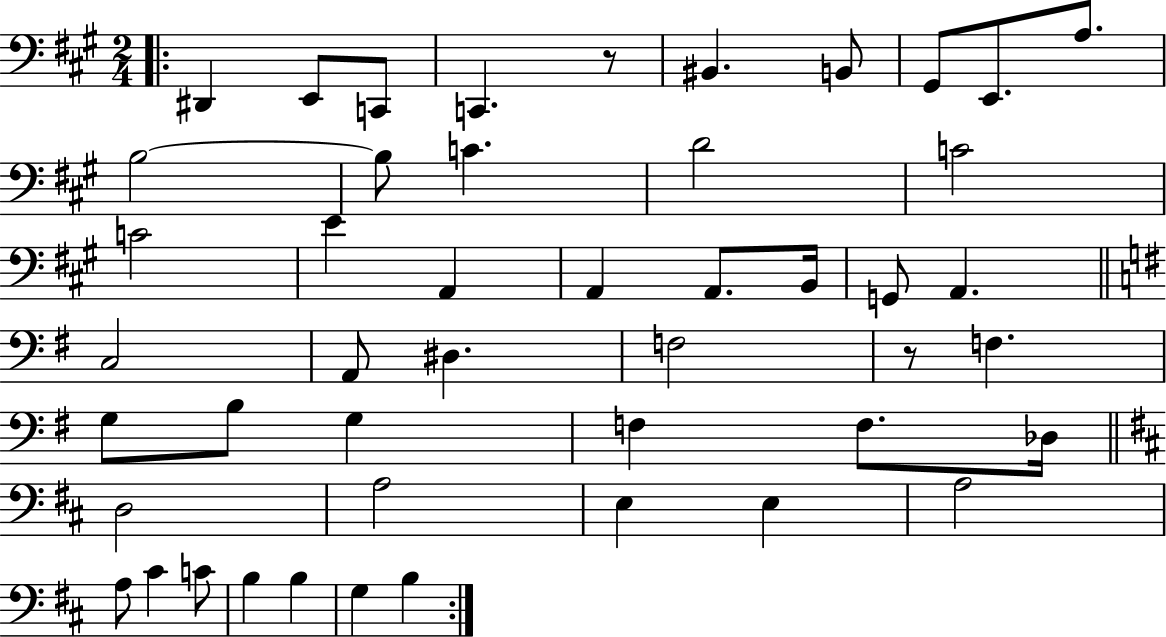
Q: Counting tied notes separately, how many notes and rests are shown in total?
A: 47